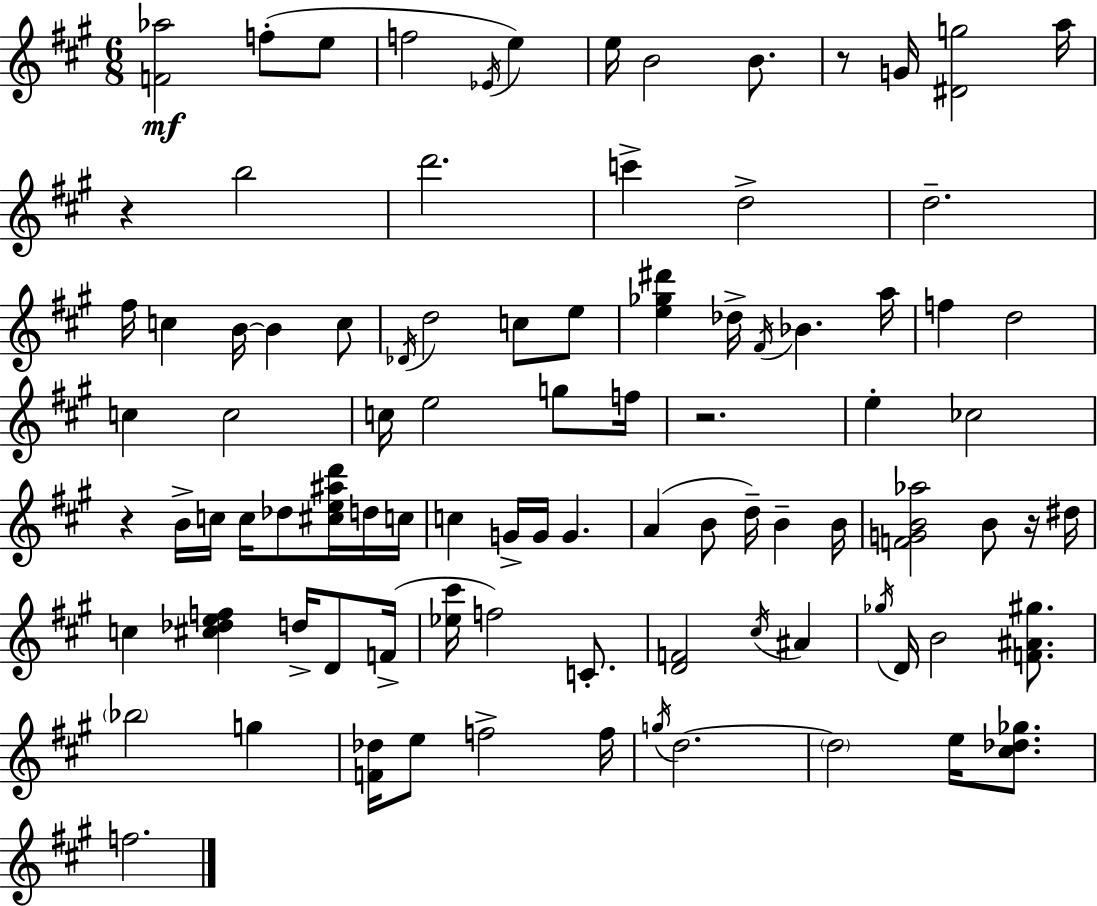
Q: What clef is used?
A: treble